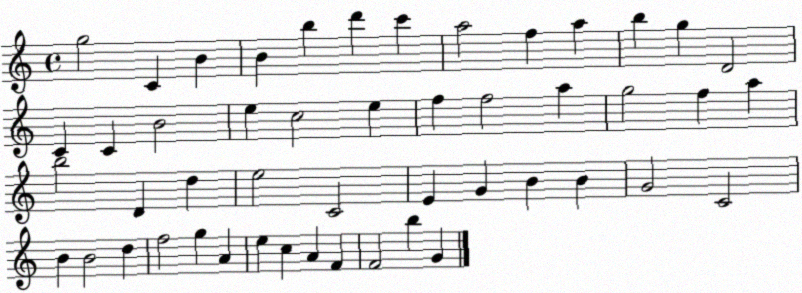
X:1
T:
M:C
L:1/8
K:C
g4 C2 B2 | B2 b2 d'2 c'2 | a4 f2 a2 | b2 g2 D4 |
C2 C2 B4 | e2 c4 e2 | f2 f4 a2 | g4 f2 a2 |
b4 D2 d2 | e4 C4 | E2 G2 B2 B2 | G4 C4 |
B2 B4 d2 | f4 g2 A2 | e2 c2 A2 F2 | F4 b2 G2 |]